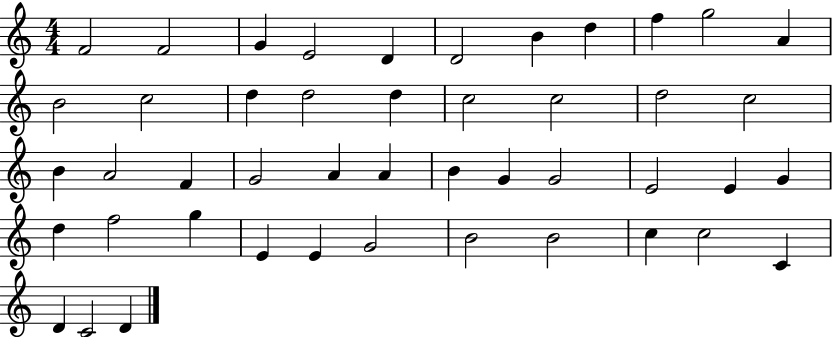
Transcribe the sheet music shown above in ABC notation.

X:1
T:
M:4/4
L:1/8
K:C
F4 F4 | G2 E4 D2 | D4 B2 d2 | f2 g4 A2 |
B4 c4 | d2 d4 d2 | c4 c4 | d4 c4 |
B2 A4 F2 | G4 A2 A2 | B2 G2 G4 | E4 E2 G2 |
d2 f4 g2 | E2 E2 G4 | B4 B4 | c2 c4 C2 |
D2 C4 D2 |]